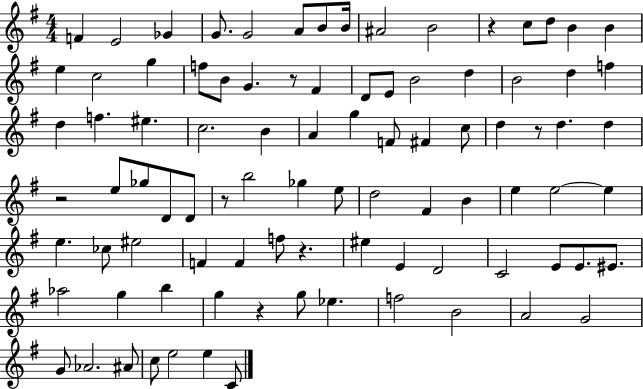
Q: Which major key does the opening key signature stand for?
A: G major